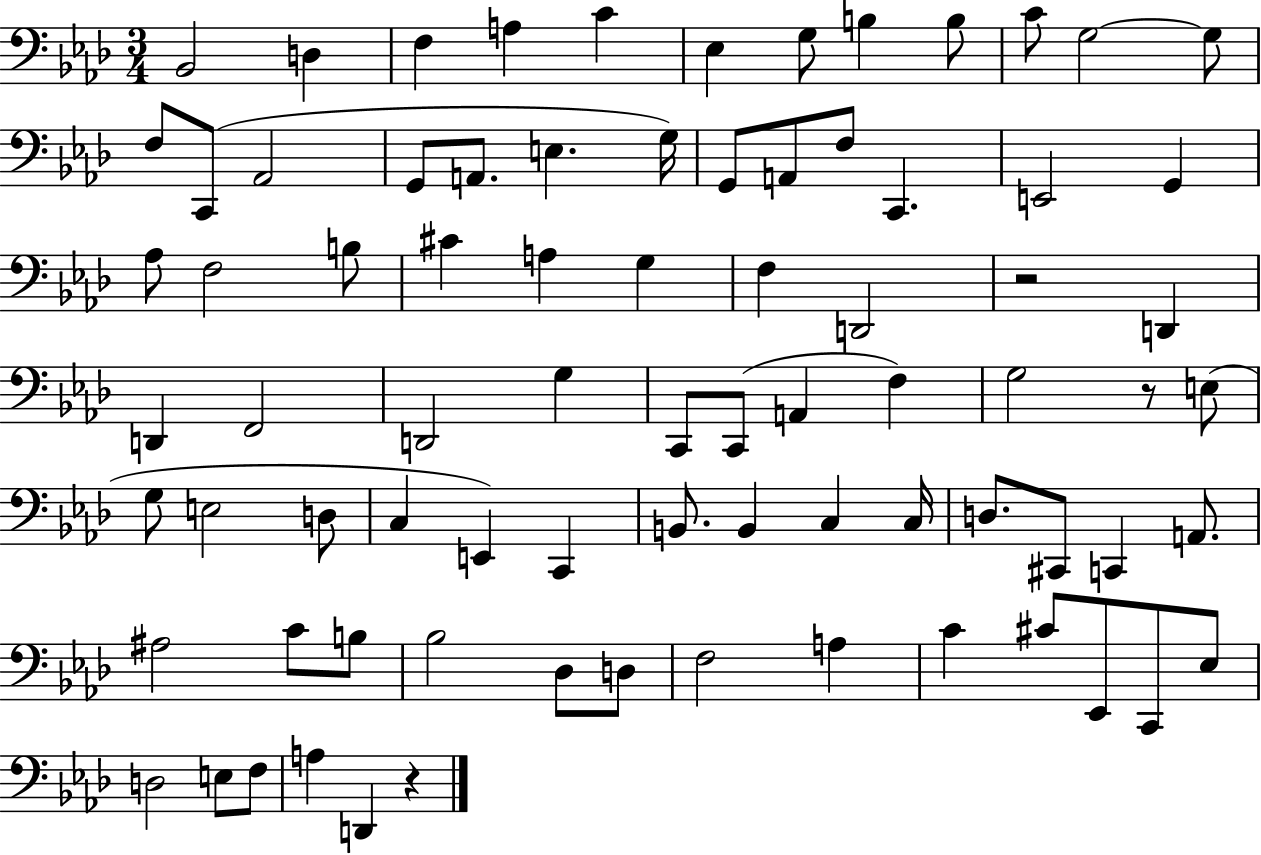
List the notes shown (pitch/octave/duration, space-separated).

Bb2/h D3/q F3/q A3/q C4/q Eb3/q G3/e B3/q B3/e C4/e G3/h G3/e F3/e C2/e Ab2/h G2/e A2/e. E3/q. G3/s G2/e A2/e F3/e C2/q. E2/h G2/q Ab3/e F3/h B3/e C#4/q A3/q G3/q F3/q D2/h R/h D2/q D2/q F2/h D2/h G3/q C2/e C2/e A2/q F3/q G3/h R/e E3/e G3/e E3/h D3/e C3/q E2/q C2/q B2/e. B2/q C3/q C3/s D3/e. C#2/e C2/q A2/e. A#3/h C4/e B3/e Bb3/h Db3/e D3/e F3/h A3/q C4/q C#4/e Eb2/e C2/e Eb3/e D3/h E3/e F3/e A3/q D2/q R/q